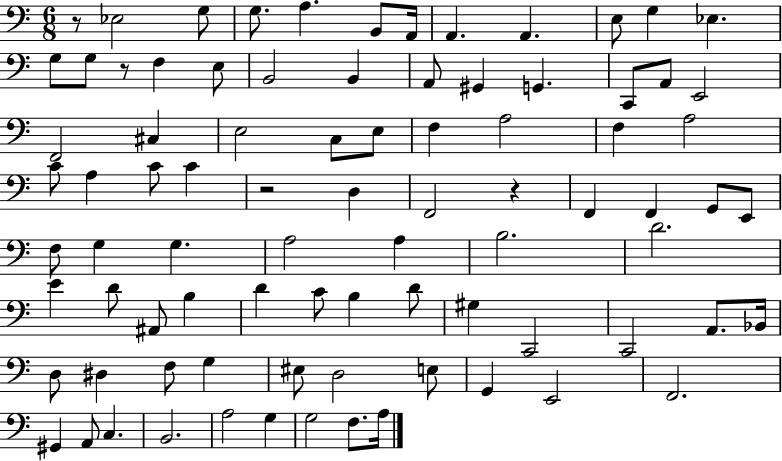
R/e Eb3/h G3/e G3/e. A3/q. B2/e A2/s A2/q. A2/q. E3/e G3/q Eb3/q. G3/e G3/e R/e F3/q E3/e B2/h B2/q A2/e G#2/q G2/q. C2/e A2/e E2/h F2/h C#3/q E3/h C3/e E3/e F3/q A3/h F3/q A3/h C4/e A3/q C4/e C4/q R/h D3/q F2/h R/q F2/q F2/q G2/e E2/e F3/e G3/q G3/q. A3/h A3/q B3/h. D4/h. E4/q D4/e A#2/e B3/q D4/q C4/e B3/q D4/e G#3/q C2/h C2/h A2/e. Bb2/s D3/e D#3/q F3/e G3/q E#3/e D3/h E3/e G2/q E2/h F2/h. G#2/q A2/e C3/q. B2/h. A3/h G3/q G3/h F3/e. A3/s